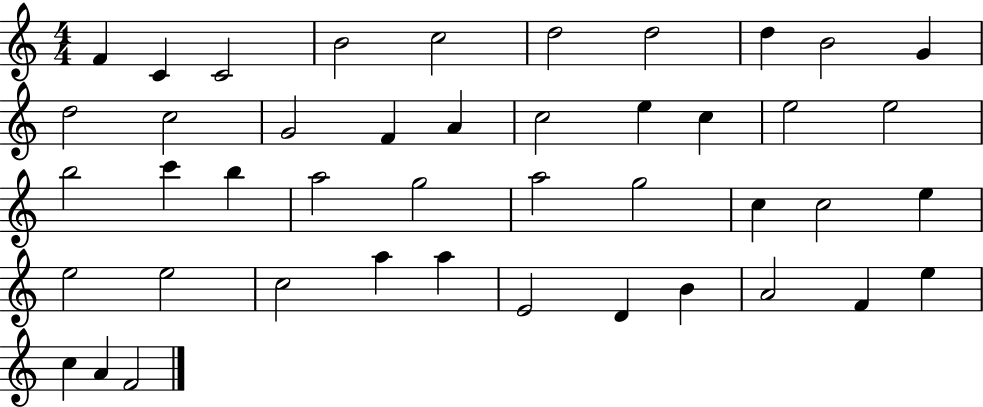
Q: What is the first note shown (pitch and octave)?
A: F4